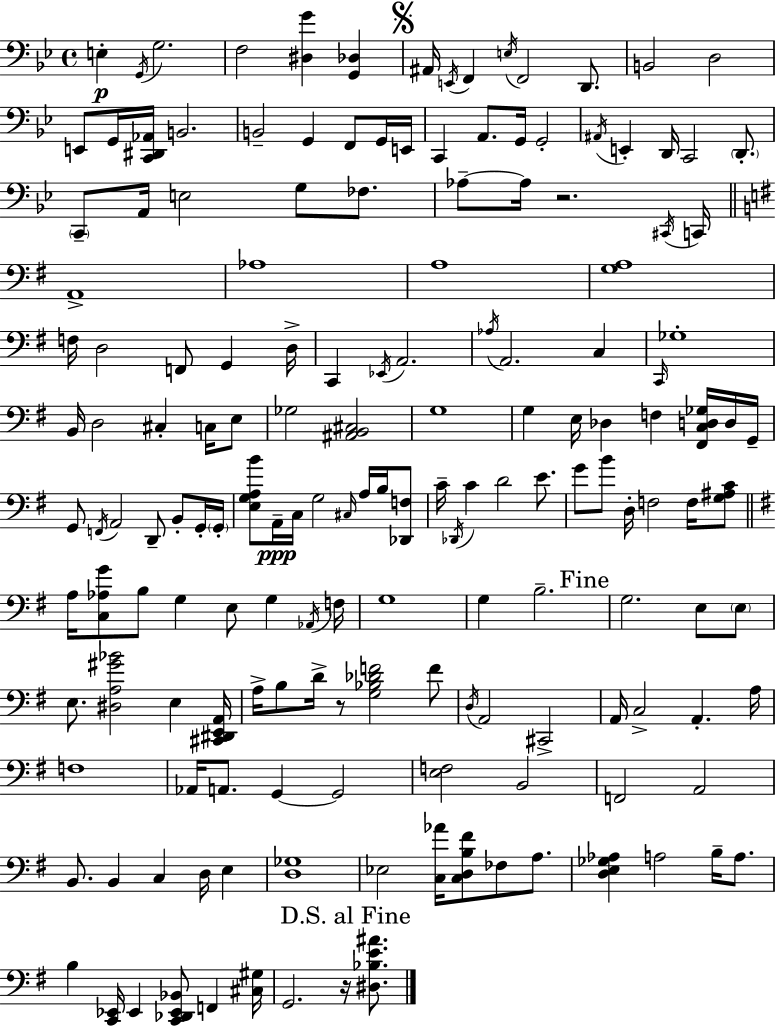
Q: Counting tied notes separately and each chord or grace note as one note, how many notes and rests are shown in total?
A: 164